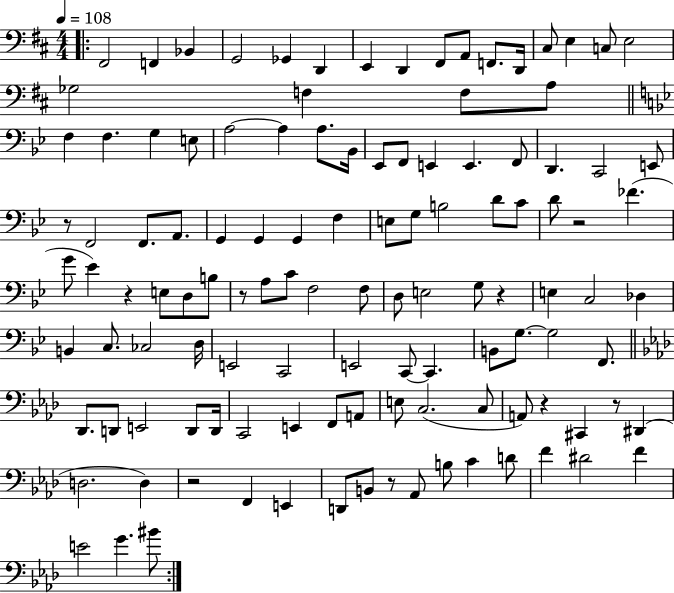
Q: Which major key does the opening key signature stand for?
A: D major